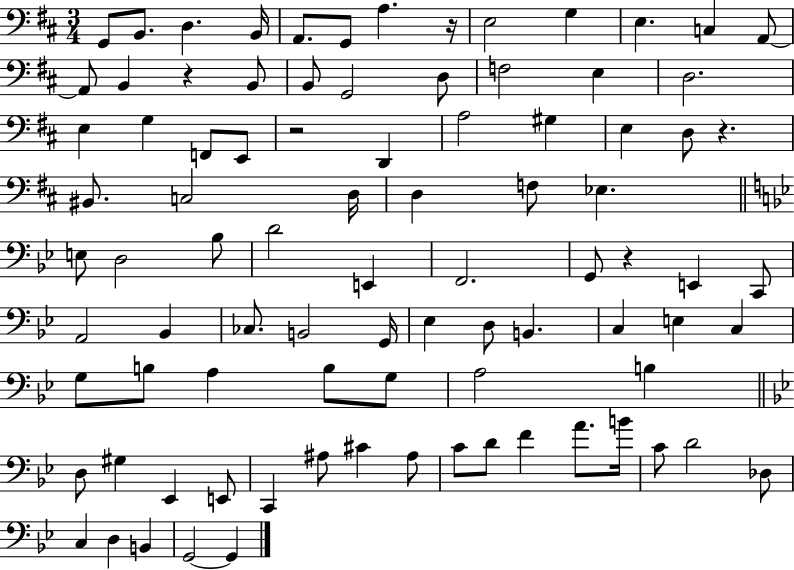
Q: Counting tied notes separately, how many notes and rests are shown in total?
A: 89